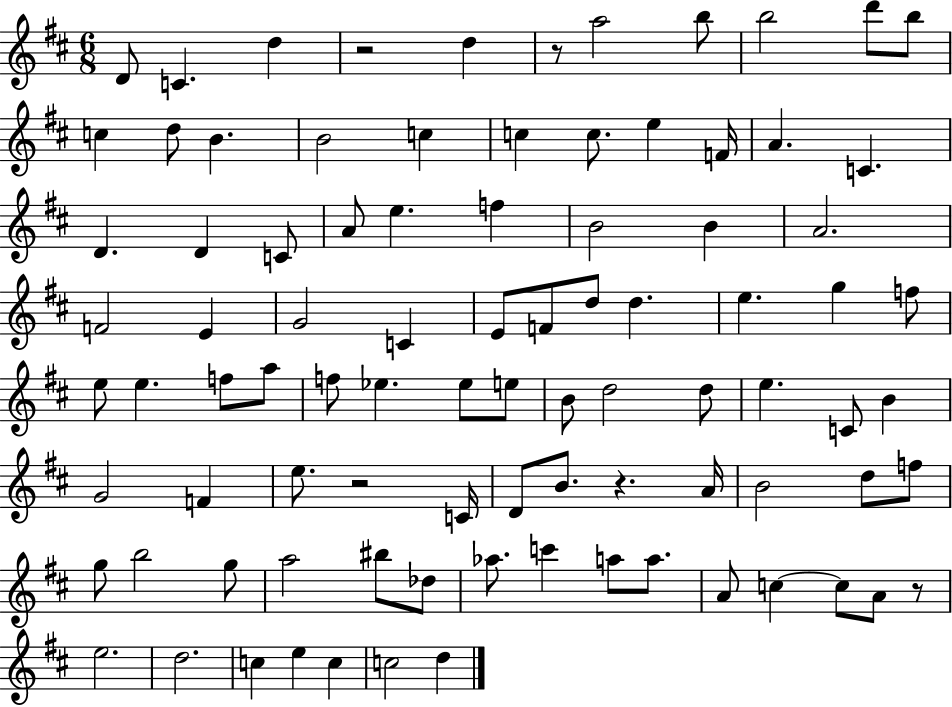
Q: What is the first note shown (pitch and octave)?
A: D4